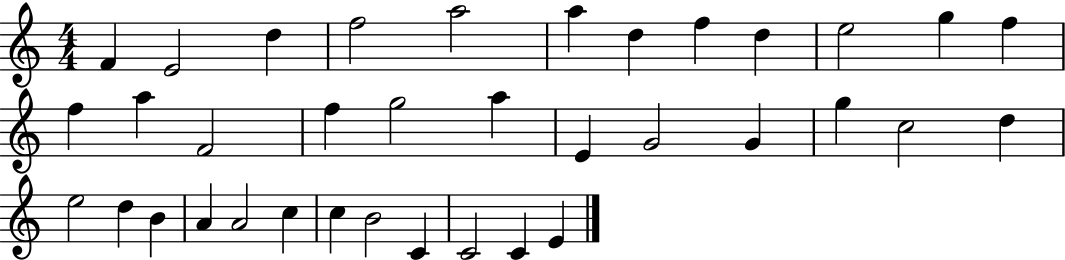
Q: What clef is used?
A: treble